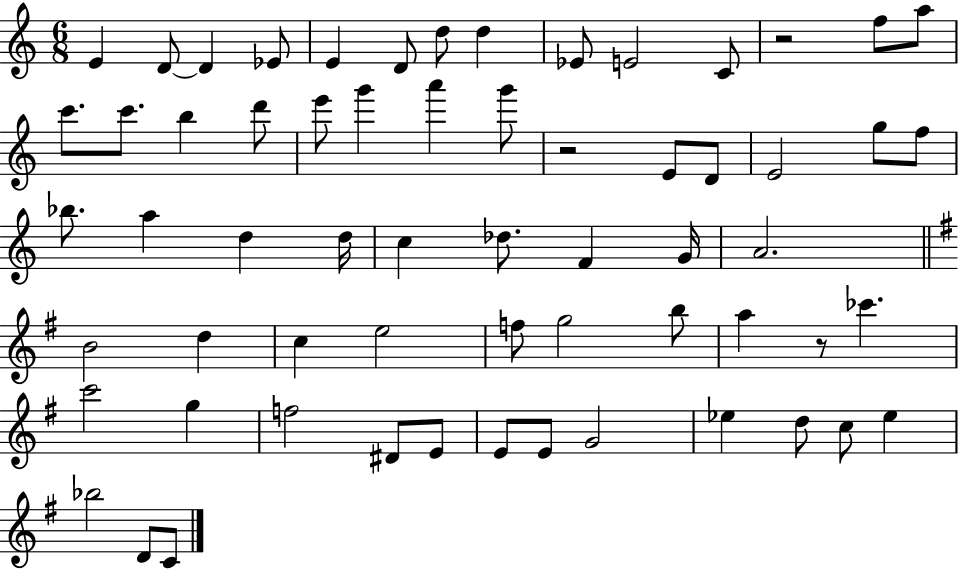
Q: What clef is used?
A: treble